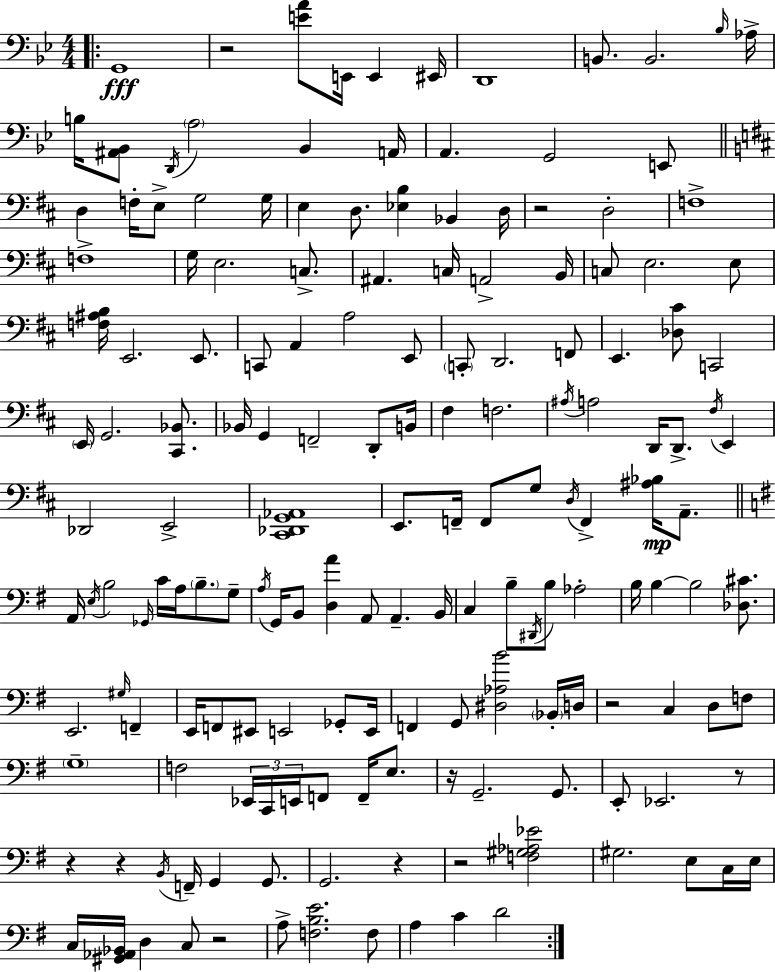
X:1
T:
M:4/4
L:1/8
K:Gm clef=bass
|: !fff!G,,8 | z4 [=EA] =E,,/2 =E,,2 ^E,,/2 | D,,8 | =B,,3/2 =B,,6 {_B,/2} !accent!_A,/2 |
=B,/2 [^A,,_B,,] {/D,,/2} =A,4 _B,,2 =A,,/2 | A,,3 G,,4 =E,, ||
K:D clef=bass
D,2 .=F,/2 !accent!E, G,4 G,/2 | E,2 D,3/2 [_E,B,]2 _B,,2 D,/2 | z4 .D,4 | !accent!=F,8 |
!accent!=F,8 | G,/2 E,6 !accent!=C,3/2 | ^A,,3 =C,/2 !accent!=A,,4 B,,/2 | =C, E,6 E, |
[=F,^A,B,]/2 E,,6 E,,3/2 | =C,, A,,2 A,4 E,, | .=C,, D,,6 =F,, | E,,3 [_D,C] =C,,4 |
E,,/2 G,,6 [C,,_B,,]3/2 | _B,,/2 G,,2 !tenuto!=F,,4 .D,, =B,,/2 | F,2 =F,6 | {/^A,/2} =A,4 D,,/2 !accent!D,,3/2 {/F,/2} E,,2 |
_D,,4 !accent!E,,4 | [C,,_D,,G,,_A,,]8 | E,,3/2 !tenuto!=F,,/2 =F,, G, {/D,/2} !accent!=F,,2 !mp![^A,_B,]/2 !tenuto!=A,,3/2 ||
K:G clef=bass
A,,/2 {/E,/2} B,4 {_G,,/2} C/2 A,/2 !tenuto!B,3/2 !tenuto!=G, | {/A,/2} G,,/2 B,, [D,A]2 A,, !tenuto!A,,3 B,,/2 | C,2 !tenuto!B, {/^D,,/2} B, ._A,4 | B,/2 B,2- B,4 [_D,^C]3/2 |
E,,6 {^G,/2} !tenuto!=F,,2 | E,,/2 =F,, ^E,, =E,,4 ._G,, =E,,/2 | =F,,2 G,, [^D,_A,B]4 ._B,,/2 =D,/2 | z4 C,2 D, =F, |
!tenuto!G,8 | =F,4 (3_E,,/2 C,,/2 =E,,/2 =F,, !tenuto!=F,,/2 =E,3/2 | z/2 !tenuto!G,,6 G,,3/2 | .E,, _E,,6 z |
z2 z2 {/B,,/2} !tenuto!=F,,/2 G,,2 G,,3/2 | G,,6 z2 | z4 [=F,^G,_A,_E]4 | ^G,6 E, C,/2 E,/2 |
C,/2 [^G,,_A,,_B,,]/2 D,2 C, z4 | !accent!A, [=F,B,E]6 =F, | A,2 C2 D4 :|